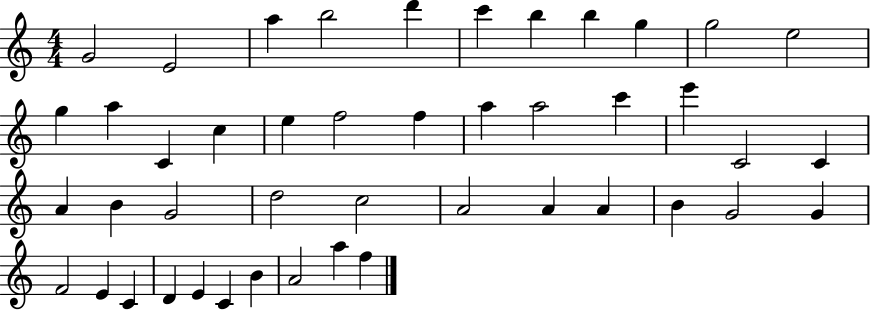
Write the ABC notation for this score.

X:1
T:
M:4/4
L:1/8
K:C
G4 E4 | a2 b4 d'2 | c'2 b2 b2 g2 | g4 e4 |
g2 a2 C2 c2 | e2 f4 f2 | a2 a4 c'2 | e'2 C4 C2 |
A2 B2 G4 | d4 c4 | A4 A2 A2 | B2 G4 G2 |
F4 E2 C2 | D2 E2 C2 B2 | A4 a2 f2 |]